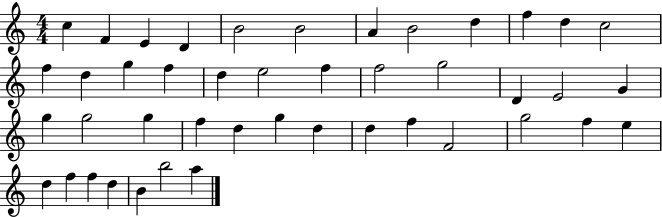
C5/q F4/q E4/q D4/q B4/h B4/h A4/q B4/h D5/q F5/q D5/q C5/h F5/q D5/q G5/q F5/q D5/q E5/h F5/q F5/h G5/h D4/q E4/h G4/q G5/q G5/h G5/q F5/q D5/q G5/q D5/q D5/q F5/q F4/h G5/h F5/q E5/q D5/q F5/q F5/q D5/q B4/q B5/h A5/q